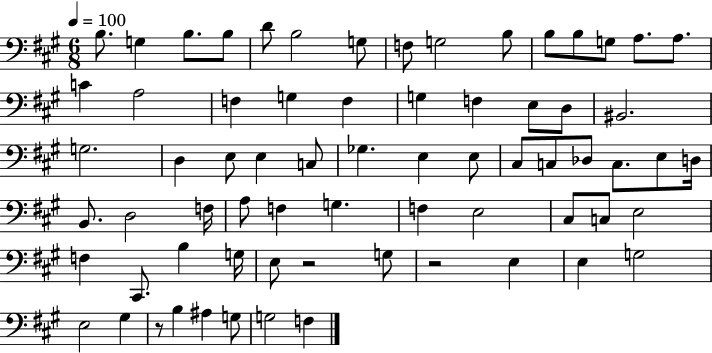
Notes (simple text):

B3/e. G3/q B3/e. B3/e D4/e B3/h G3/e F3/e G3/h B3/e B3/e B3/e G3/e A3/e. A3/e. C4/q A3/h F3/q G3/q F3/q G3/q F3/q E3/e D3/e B#2/h. G3/h. D3/q E3/e E3/q C3/e Gb3/q. E3/q E3/e C#3/e C3/e Db3/e C3/e. E3/e D3/s B2/e. D3/h F3/s A3/e F3/q G3/q. F3/q E3/h C#3/e C3/e E3/h F3/q C#2/e. B3/q G3/s E3/e R/h G3/e R/h E3/q E3/q G3/h E3/h G#3/q R/e B3/q A#3/q G3/e G3/h F3/q